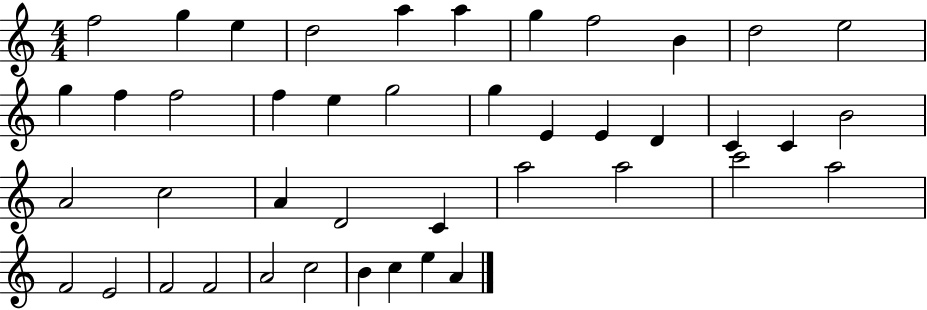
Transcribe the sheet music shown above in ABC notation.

X:1
T:
M:4/4
L:1/8
K:C
f4 g2 e2 | d4 a2 a2 | g2 f4 B2 | d4 e4 |
g2 f2 f4 | f2 e2 g4 | g2 E2 E2 D2 | C2 C2 B4 |
A4 c4 | A2 D4 C2 | a4 a4 | c'4 a4 |
F4 E4 | F4 F4 | A4 c4 | B2 c2 e2 A2 |]